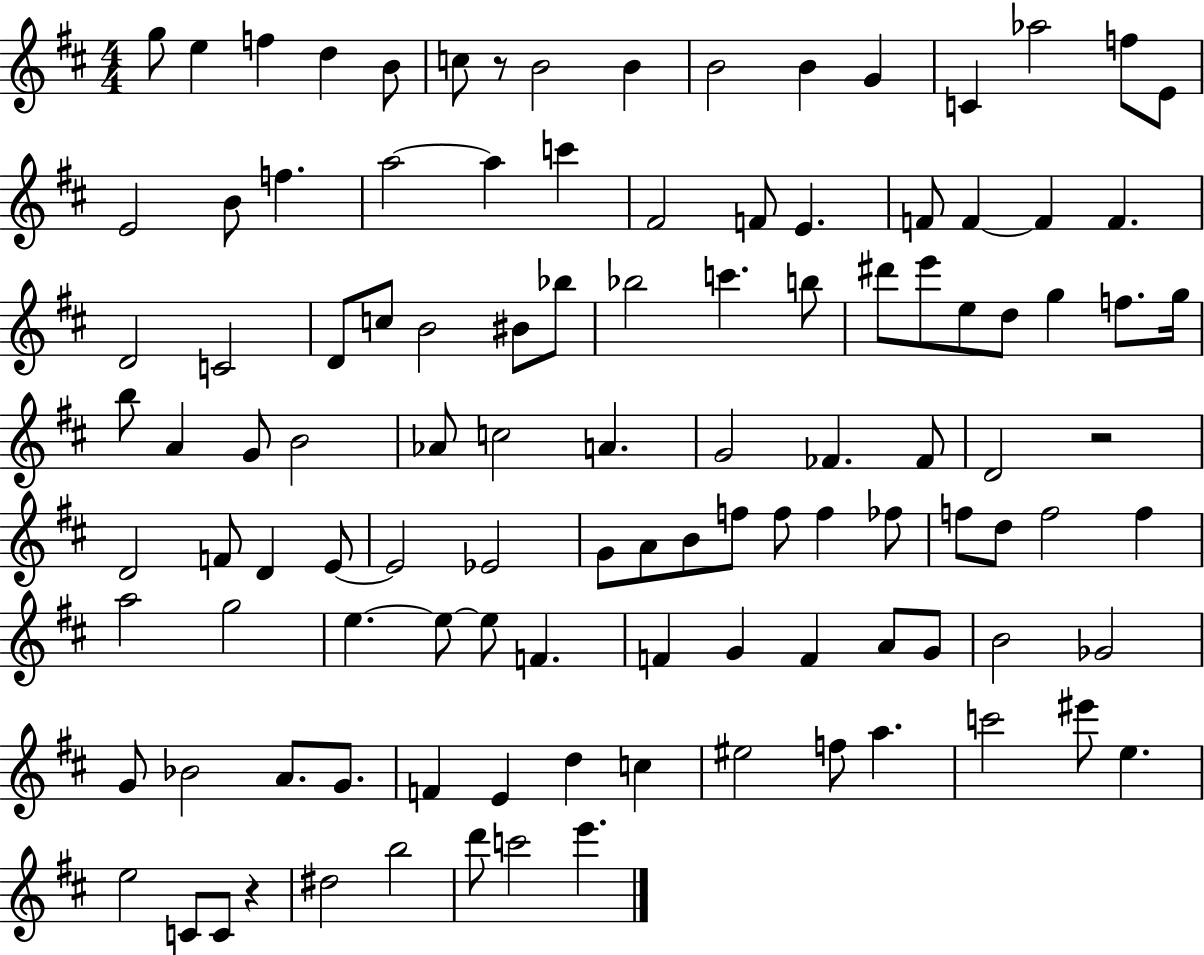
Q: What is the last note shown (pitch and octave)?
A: E6